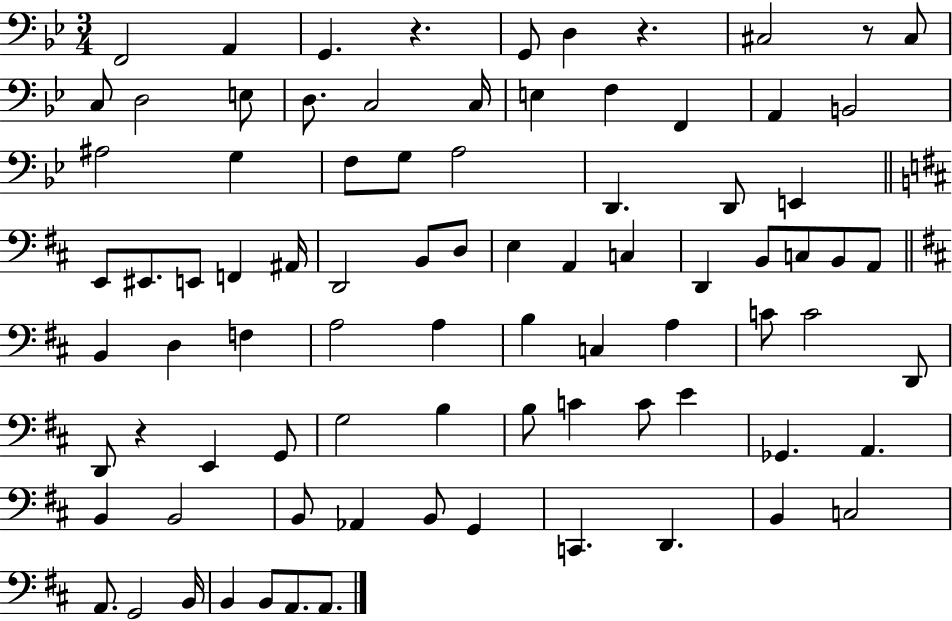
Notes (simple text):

F2/h A2/q G2/q. R/q. G2/e D3/q R/q. C#3/h R/e C#3/e C3/e D3/h E3/e D3/e. C3/h C3/s E3/q F3/q F2/q A2/q B2/h A#3/h G3/q F3/e G3/e A3/h D2/q. D2/e E2/q E2/e E#2/e. E2/e F2/q A#2/s D2/h B2/e D3/e E3/q A2/q C3/q D2/q B2/e C3/e B2/e A2/e B2/q D3/q F3/q A3/h A3/q B3/q C3/q A3/q C4/e C4/h D2/e D2/e R/q E2/q G2/e G3/h B3/q B3/e C4/q C4/e E4/q Gb2/q. A2/q. B2/q B2/h B2/e Ab2/q B2/e G2/q C2/q. D2/q. B2/q C3/h A2/e. G2/h B2/s B2/q B2/e A2/e. A2/e.